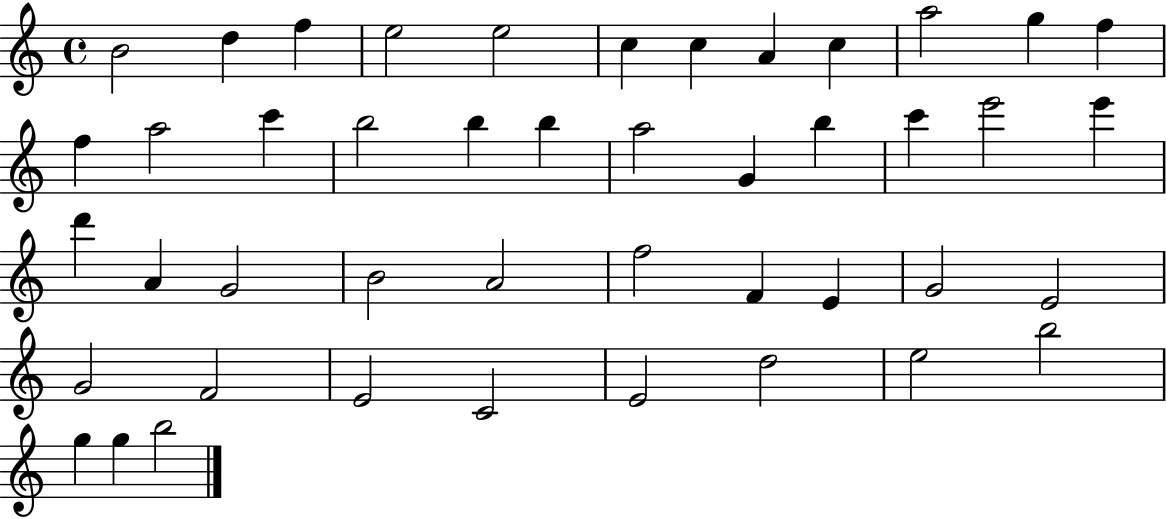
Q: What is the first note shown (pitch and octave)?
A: B4